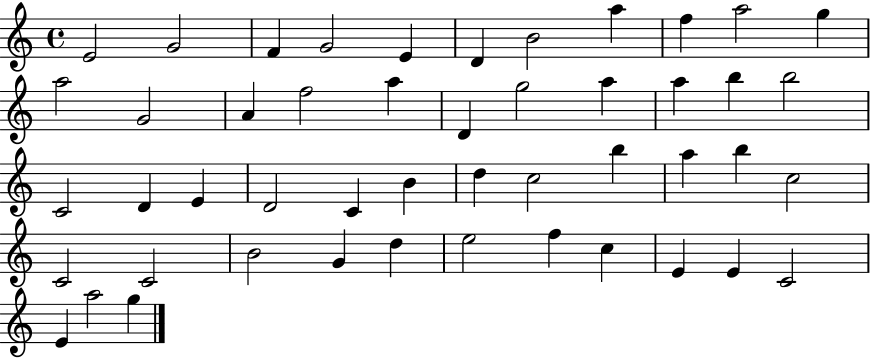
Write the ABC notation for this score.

X:1
T:
M:C
L:1/8
K:C
E4 G4 | F2 G4 E2 | D2 B4 a2 | f2 a4 g2 |
a4 G4 | A2 f4 a2 | D2 g4 a2 | a2 b2 b4 |
C4 D2 E2 | D4 C2 B2 | d2 c4 b2 | a2 b2 c4 |
C4 C4 | B4 G2 d2 | e4 f2 c2 | E2 E2 C4 |
E2 a4 g2 |]